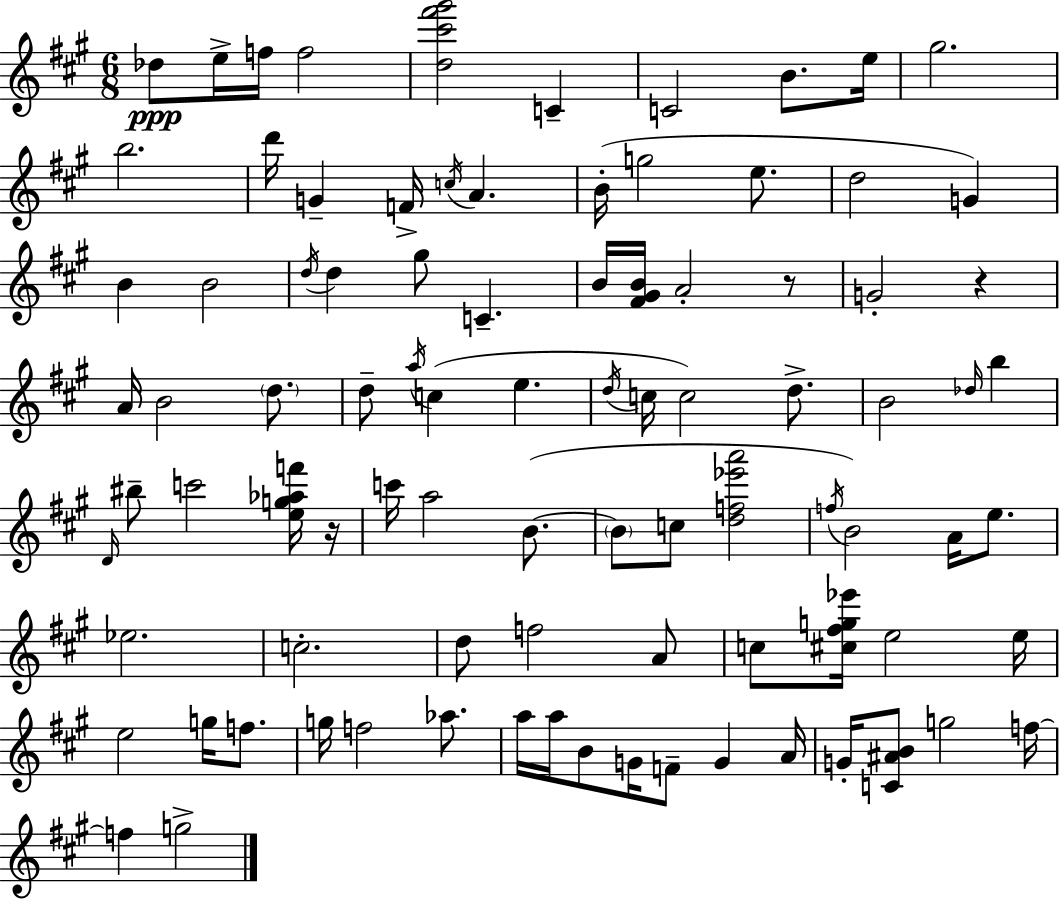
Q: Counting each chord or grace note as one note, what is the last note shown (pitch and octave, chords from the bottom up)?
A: G5